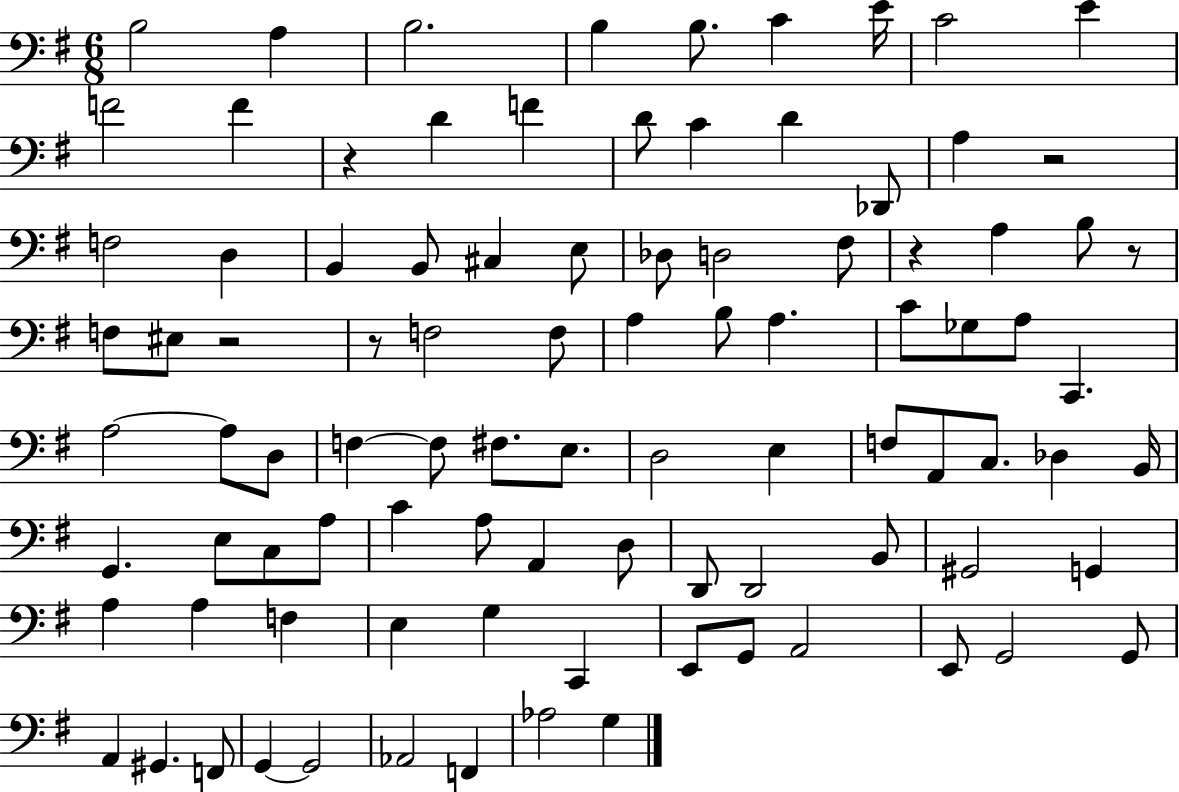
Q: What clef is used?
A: bass